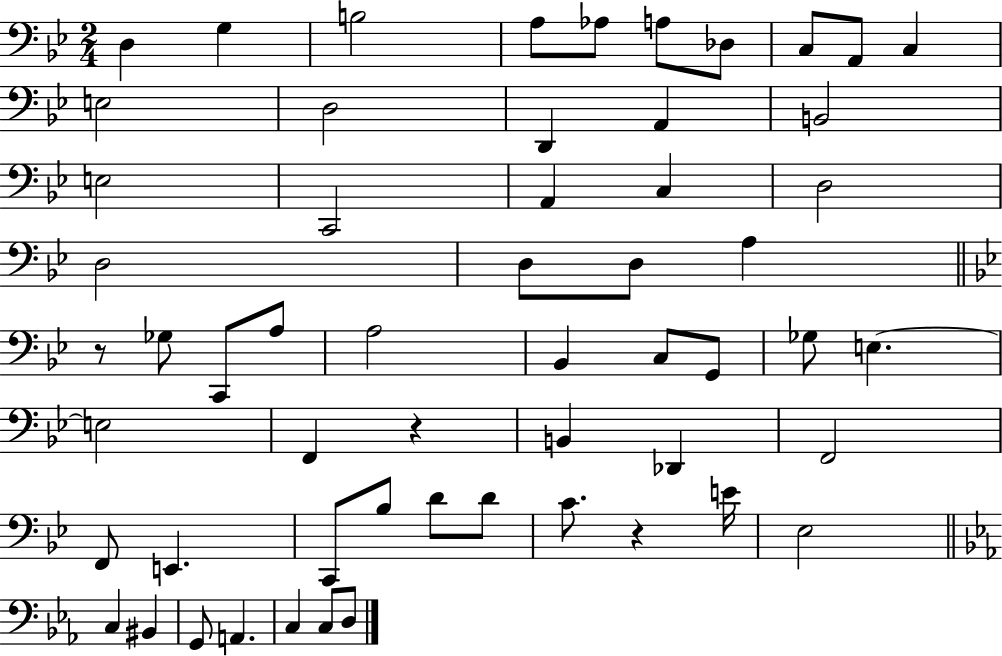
D3/q G3/q B3/h A3/e Ab3/e A3/e Db3/e C3/e A2/e C3/q E3/h D3/h D2/q A2/q B2/h E3/h C2/h A2/q C3/q D3/h D3/h D3/e D3/e A3/q R/e Gb3/e C2/e A3/e A3/h Bb2/q C3/e G2/e Gb3/e E3/q. E3/h F2/q R/q B2/q Db2/q F2/h F2/e E2/q. C2/e Bb3/e D4/e D4/e C4/e. R/q E4/s Eb3/h C3/q B#2/q G2/e A2/q. C3/q C3/e D3/e